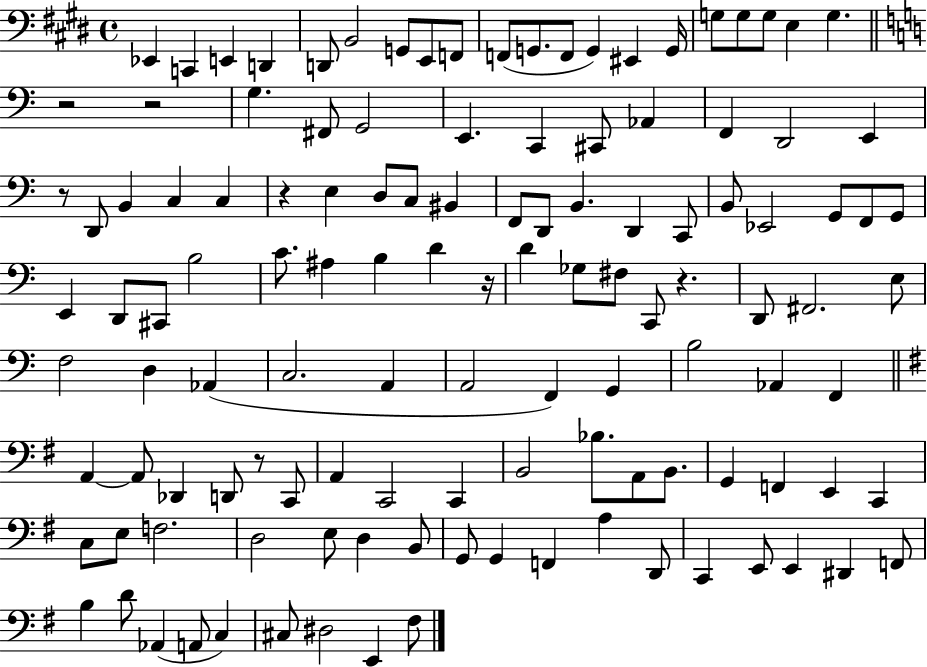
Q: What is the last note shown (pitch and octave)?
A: F#3